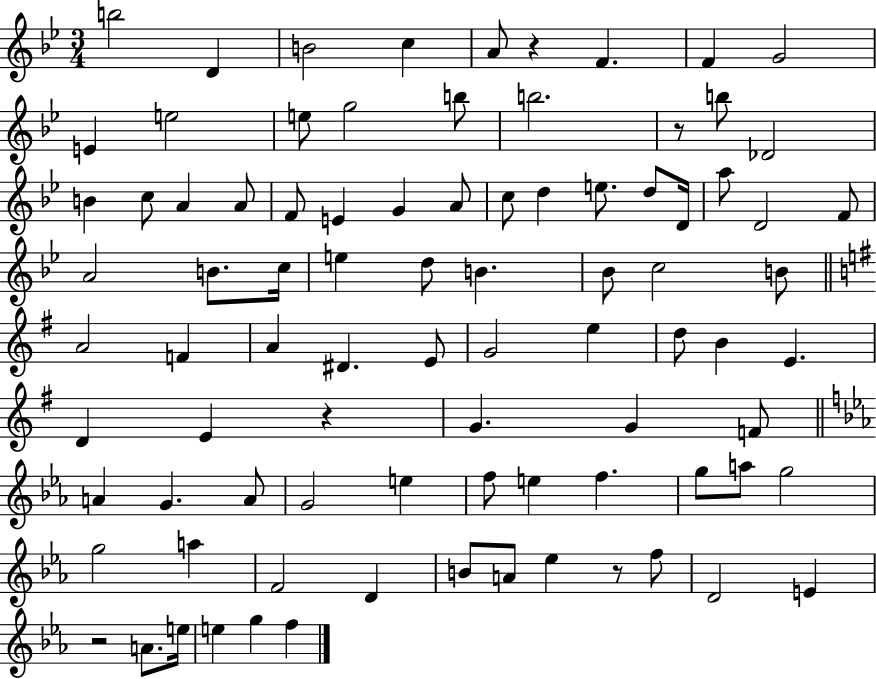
X:1
T:
M:3/4
L:1/8
K:Bb
=b4 D2 | =B4 c2 | A z2 F3 | F2 G4 |
=E2 =e4 | =e g4 =b | =b6 | z =b _D4 |
=B2 c A2 A | F =E2 G2 A | c d2 =e3/2 d D/2 | a D4 F |
A4 =B3/2 c/2 | =e2 d =B3 | B c4 =B ||
K:Em
A4 =F2 | A2 ^D3 E | G4 e2 | d B2 E3 |
D2 E2 z2 | G3 G2 =F ||
K:Eb
=A2 G3 =A | G4 =e2 | f =e2 f3 | g =a g4 |
g4 =a2 | F4 D2 | =B =A e2 z f | D4 =E2 |
z4 =A3/2 =e/2 | =e2 g2 f2 |]